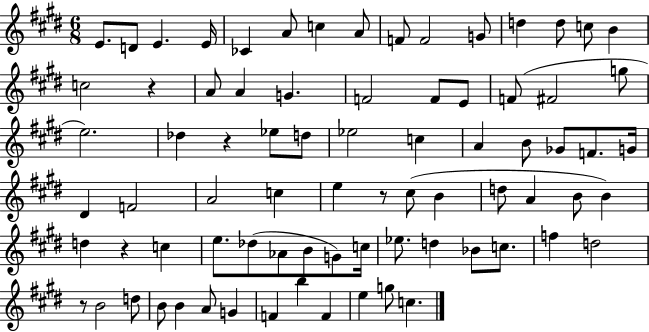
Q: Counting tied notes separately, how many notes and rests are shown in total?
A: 78